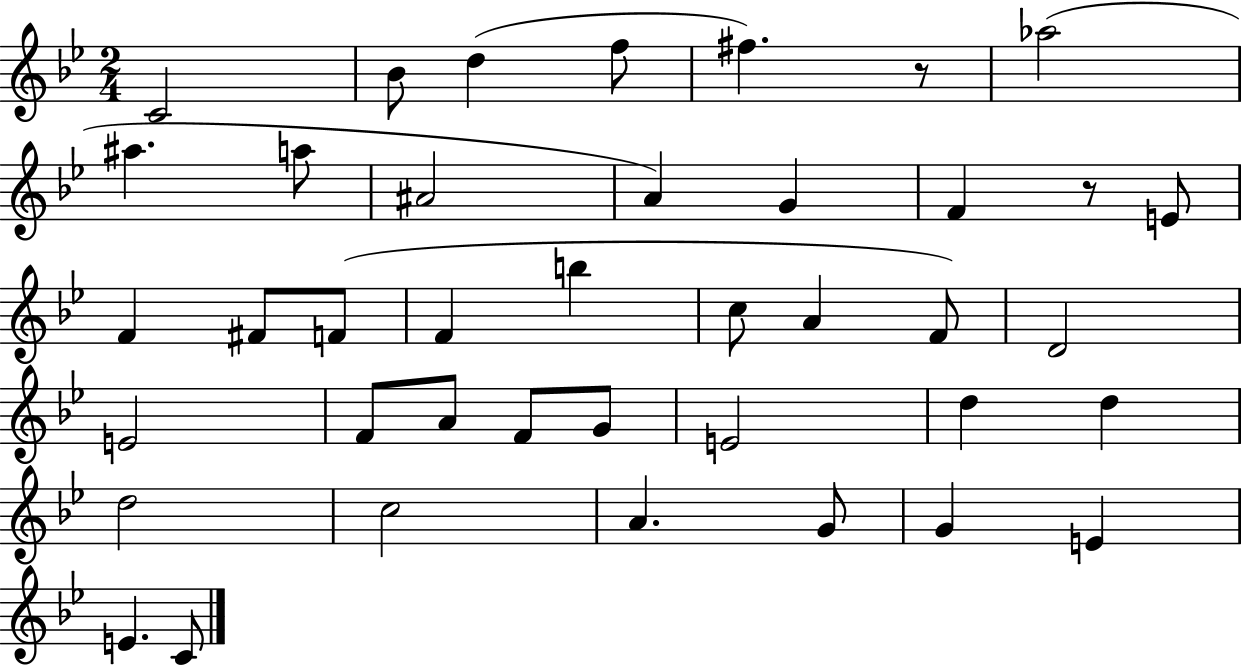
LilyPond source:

{
  \clef treble
  \numericTimeSignature
  \time 2/4
  \key bes \major
  c'2 | bes'8 d''4( f''8 | fis''4.) r8 | aes''2( | \break ais''4. a''8 | ais'2 | a'4) g'4 | f'4 r8 e'8 | \break f'4 fis'8 f'8( | f'4 b''4 | c''8 a'4 f'8) | d'2 | \break e'2 | f'8 a'8 f'8 g'8 | e'2 | d''4 d''4 | \break d''2 | c''2 | a'4. g'8 | g'4 e'4 | \break e'4. c'8 | \bar "|."
}